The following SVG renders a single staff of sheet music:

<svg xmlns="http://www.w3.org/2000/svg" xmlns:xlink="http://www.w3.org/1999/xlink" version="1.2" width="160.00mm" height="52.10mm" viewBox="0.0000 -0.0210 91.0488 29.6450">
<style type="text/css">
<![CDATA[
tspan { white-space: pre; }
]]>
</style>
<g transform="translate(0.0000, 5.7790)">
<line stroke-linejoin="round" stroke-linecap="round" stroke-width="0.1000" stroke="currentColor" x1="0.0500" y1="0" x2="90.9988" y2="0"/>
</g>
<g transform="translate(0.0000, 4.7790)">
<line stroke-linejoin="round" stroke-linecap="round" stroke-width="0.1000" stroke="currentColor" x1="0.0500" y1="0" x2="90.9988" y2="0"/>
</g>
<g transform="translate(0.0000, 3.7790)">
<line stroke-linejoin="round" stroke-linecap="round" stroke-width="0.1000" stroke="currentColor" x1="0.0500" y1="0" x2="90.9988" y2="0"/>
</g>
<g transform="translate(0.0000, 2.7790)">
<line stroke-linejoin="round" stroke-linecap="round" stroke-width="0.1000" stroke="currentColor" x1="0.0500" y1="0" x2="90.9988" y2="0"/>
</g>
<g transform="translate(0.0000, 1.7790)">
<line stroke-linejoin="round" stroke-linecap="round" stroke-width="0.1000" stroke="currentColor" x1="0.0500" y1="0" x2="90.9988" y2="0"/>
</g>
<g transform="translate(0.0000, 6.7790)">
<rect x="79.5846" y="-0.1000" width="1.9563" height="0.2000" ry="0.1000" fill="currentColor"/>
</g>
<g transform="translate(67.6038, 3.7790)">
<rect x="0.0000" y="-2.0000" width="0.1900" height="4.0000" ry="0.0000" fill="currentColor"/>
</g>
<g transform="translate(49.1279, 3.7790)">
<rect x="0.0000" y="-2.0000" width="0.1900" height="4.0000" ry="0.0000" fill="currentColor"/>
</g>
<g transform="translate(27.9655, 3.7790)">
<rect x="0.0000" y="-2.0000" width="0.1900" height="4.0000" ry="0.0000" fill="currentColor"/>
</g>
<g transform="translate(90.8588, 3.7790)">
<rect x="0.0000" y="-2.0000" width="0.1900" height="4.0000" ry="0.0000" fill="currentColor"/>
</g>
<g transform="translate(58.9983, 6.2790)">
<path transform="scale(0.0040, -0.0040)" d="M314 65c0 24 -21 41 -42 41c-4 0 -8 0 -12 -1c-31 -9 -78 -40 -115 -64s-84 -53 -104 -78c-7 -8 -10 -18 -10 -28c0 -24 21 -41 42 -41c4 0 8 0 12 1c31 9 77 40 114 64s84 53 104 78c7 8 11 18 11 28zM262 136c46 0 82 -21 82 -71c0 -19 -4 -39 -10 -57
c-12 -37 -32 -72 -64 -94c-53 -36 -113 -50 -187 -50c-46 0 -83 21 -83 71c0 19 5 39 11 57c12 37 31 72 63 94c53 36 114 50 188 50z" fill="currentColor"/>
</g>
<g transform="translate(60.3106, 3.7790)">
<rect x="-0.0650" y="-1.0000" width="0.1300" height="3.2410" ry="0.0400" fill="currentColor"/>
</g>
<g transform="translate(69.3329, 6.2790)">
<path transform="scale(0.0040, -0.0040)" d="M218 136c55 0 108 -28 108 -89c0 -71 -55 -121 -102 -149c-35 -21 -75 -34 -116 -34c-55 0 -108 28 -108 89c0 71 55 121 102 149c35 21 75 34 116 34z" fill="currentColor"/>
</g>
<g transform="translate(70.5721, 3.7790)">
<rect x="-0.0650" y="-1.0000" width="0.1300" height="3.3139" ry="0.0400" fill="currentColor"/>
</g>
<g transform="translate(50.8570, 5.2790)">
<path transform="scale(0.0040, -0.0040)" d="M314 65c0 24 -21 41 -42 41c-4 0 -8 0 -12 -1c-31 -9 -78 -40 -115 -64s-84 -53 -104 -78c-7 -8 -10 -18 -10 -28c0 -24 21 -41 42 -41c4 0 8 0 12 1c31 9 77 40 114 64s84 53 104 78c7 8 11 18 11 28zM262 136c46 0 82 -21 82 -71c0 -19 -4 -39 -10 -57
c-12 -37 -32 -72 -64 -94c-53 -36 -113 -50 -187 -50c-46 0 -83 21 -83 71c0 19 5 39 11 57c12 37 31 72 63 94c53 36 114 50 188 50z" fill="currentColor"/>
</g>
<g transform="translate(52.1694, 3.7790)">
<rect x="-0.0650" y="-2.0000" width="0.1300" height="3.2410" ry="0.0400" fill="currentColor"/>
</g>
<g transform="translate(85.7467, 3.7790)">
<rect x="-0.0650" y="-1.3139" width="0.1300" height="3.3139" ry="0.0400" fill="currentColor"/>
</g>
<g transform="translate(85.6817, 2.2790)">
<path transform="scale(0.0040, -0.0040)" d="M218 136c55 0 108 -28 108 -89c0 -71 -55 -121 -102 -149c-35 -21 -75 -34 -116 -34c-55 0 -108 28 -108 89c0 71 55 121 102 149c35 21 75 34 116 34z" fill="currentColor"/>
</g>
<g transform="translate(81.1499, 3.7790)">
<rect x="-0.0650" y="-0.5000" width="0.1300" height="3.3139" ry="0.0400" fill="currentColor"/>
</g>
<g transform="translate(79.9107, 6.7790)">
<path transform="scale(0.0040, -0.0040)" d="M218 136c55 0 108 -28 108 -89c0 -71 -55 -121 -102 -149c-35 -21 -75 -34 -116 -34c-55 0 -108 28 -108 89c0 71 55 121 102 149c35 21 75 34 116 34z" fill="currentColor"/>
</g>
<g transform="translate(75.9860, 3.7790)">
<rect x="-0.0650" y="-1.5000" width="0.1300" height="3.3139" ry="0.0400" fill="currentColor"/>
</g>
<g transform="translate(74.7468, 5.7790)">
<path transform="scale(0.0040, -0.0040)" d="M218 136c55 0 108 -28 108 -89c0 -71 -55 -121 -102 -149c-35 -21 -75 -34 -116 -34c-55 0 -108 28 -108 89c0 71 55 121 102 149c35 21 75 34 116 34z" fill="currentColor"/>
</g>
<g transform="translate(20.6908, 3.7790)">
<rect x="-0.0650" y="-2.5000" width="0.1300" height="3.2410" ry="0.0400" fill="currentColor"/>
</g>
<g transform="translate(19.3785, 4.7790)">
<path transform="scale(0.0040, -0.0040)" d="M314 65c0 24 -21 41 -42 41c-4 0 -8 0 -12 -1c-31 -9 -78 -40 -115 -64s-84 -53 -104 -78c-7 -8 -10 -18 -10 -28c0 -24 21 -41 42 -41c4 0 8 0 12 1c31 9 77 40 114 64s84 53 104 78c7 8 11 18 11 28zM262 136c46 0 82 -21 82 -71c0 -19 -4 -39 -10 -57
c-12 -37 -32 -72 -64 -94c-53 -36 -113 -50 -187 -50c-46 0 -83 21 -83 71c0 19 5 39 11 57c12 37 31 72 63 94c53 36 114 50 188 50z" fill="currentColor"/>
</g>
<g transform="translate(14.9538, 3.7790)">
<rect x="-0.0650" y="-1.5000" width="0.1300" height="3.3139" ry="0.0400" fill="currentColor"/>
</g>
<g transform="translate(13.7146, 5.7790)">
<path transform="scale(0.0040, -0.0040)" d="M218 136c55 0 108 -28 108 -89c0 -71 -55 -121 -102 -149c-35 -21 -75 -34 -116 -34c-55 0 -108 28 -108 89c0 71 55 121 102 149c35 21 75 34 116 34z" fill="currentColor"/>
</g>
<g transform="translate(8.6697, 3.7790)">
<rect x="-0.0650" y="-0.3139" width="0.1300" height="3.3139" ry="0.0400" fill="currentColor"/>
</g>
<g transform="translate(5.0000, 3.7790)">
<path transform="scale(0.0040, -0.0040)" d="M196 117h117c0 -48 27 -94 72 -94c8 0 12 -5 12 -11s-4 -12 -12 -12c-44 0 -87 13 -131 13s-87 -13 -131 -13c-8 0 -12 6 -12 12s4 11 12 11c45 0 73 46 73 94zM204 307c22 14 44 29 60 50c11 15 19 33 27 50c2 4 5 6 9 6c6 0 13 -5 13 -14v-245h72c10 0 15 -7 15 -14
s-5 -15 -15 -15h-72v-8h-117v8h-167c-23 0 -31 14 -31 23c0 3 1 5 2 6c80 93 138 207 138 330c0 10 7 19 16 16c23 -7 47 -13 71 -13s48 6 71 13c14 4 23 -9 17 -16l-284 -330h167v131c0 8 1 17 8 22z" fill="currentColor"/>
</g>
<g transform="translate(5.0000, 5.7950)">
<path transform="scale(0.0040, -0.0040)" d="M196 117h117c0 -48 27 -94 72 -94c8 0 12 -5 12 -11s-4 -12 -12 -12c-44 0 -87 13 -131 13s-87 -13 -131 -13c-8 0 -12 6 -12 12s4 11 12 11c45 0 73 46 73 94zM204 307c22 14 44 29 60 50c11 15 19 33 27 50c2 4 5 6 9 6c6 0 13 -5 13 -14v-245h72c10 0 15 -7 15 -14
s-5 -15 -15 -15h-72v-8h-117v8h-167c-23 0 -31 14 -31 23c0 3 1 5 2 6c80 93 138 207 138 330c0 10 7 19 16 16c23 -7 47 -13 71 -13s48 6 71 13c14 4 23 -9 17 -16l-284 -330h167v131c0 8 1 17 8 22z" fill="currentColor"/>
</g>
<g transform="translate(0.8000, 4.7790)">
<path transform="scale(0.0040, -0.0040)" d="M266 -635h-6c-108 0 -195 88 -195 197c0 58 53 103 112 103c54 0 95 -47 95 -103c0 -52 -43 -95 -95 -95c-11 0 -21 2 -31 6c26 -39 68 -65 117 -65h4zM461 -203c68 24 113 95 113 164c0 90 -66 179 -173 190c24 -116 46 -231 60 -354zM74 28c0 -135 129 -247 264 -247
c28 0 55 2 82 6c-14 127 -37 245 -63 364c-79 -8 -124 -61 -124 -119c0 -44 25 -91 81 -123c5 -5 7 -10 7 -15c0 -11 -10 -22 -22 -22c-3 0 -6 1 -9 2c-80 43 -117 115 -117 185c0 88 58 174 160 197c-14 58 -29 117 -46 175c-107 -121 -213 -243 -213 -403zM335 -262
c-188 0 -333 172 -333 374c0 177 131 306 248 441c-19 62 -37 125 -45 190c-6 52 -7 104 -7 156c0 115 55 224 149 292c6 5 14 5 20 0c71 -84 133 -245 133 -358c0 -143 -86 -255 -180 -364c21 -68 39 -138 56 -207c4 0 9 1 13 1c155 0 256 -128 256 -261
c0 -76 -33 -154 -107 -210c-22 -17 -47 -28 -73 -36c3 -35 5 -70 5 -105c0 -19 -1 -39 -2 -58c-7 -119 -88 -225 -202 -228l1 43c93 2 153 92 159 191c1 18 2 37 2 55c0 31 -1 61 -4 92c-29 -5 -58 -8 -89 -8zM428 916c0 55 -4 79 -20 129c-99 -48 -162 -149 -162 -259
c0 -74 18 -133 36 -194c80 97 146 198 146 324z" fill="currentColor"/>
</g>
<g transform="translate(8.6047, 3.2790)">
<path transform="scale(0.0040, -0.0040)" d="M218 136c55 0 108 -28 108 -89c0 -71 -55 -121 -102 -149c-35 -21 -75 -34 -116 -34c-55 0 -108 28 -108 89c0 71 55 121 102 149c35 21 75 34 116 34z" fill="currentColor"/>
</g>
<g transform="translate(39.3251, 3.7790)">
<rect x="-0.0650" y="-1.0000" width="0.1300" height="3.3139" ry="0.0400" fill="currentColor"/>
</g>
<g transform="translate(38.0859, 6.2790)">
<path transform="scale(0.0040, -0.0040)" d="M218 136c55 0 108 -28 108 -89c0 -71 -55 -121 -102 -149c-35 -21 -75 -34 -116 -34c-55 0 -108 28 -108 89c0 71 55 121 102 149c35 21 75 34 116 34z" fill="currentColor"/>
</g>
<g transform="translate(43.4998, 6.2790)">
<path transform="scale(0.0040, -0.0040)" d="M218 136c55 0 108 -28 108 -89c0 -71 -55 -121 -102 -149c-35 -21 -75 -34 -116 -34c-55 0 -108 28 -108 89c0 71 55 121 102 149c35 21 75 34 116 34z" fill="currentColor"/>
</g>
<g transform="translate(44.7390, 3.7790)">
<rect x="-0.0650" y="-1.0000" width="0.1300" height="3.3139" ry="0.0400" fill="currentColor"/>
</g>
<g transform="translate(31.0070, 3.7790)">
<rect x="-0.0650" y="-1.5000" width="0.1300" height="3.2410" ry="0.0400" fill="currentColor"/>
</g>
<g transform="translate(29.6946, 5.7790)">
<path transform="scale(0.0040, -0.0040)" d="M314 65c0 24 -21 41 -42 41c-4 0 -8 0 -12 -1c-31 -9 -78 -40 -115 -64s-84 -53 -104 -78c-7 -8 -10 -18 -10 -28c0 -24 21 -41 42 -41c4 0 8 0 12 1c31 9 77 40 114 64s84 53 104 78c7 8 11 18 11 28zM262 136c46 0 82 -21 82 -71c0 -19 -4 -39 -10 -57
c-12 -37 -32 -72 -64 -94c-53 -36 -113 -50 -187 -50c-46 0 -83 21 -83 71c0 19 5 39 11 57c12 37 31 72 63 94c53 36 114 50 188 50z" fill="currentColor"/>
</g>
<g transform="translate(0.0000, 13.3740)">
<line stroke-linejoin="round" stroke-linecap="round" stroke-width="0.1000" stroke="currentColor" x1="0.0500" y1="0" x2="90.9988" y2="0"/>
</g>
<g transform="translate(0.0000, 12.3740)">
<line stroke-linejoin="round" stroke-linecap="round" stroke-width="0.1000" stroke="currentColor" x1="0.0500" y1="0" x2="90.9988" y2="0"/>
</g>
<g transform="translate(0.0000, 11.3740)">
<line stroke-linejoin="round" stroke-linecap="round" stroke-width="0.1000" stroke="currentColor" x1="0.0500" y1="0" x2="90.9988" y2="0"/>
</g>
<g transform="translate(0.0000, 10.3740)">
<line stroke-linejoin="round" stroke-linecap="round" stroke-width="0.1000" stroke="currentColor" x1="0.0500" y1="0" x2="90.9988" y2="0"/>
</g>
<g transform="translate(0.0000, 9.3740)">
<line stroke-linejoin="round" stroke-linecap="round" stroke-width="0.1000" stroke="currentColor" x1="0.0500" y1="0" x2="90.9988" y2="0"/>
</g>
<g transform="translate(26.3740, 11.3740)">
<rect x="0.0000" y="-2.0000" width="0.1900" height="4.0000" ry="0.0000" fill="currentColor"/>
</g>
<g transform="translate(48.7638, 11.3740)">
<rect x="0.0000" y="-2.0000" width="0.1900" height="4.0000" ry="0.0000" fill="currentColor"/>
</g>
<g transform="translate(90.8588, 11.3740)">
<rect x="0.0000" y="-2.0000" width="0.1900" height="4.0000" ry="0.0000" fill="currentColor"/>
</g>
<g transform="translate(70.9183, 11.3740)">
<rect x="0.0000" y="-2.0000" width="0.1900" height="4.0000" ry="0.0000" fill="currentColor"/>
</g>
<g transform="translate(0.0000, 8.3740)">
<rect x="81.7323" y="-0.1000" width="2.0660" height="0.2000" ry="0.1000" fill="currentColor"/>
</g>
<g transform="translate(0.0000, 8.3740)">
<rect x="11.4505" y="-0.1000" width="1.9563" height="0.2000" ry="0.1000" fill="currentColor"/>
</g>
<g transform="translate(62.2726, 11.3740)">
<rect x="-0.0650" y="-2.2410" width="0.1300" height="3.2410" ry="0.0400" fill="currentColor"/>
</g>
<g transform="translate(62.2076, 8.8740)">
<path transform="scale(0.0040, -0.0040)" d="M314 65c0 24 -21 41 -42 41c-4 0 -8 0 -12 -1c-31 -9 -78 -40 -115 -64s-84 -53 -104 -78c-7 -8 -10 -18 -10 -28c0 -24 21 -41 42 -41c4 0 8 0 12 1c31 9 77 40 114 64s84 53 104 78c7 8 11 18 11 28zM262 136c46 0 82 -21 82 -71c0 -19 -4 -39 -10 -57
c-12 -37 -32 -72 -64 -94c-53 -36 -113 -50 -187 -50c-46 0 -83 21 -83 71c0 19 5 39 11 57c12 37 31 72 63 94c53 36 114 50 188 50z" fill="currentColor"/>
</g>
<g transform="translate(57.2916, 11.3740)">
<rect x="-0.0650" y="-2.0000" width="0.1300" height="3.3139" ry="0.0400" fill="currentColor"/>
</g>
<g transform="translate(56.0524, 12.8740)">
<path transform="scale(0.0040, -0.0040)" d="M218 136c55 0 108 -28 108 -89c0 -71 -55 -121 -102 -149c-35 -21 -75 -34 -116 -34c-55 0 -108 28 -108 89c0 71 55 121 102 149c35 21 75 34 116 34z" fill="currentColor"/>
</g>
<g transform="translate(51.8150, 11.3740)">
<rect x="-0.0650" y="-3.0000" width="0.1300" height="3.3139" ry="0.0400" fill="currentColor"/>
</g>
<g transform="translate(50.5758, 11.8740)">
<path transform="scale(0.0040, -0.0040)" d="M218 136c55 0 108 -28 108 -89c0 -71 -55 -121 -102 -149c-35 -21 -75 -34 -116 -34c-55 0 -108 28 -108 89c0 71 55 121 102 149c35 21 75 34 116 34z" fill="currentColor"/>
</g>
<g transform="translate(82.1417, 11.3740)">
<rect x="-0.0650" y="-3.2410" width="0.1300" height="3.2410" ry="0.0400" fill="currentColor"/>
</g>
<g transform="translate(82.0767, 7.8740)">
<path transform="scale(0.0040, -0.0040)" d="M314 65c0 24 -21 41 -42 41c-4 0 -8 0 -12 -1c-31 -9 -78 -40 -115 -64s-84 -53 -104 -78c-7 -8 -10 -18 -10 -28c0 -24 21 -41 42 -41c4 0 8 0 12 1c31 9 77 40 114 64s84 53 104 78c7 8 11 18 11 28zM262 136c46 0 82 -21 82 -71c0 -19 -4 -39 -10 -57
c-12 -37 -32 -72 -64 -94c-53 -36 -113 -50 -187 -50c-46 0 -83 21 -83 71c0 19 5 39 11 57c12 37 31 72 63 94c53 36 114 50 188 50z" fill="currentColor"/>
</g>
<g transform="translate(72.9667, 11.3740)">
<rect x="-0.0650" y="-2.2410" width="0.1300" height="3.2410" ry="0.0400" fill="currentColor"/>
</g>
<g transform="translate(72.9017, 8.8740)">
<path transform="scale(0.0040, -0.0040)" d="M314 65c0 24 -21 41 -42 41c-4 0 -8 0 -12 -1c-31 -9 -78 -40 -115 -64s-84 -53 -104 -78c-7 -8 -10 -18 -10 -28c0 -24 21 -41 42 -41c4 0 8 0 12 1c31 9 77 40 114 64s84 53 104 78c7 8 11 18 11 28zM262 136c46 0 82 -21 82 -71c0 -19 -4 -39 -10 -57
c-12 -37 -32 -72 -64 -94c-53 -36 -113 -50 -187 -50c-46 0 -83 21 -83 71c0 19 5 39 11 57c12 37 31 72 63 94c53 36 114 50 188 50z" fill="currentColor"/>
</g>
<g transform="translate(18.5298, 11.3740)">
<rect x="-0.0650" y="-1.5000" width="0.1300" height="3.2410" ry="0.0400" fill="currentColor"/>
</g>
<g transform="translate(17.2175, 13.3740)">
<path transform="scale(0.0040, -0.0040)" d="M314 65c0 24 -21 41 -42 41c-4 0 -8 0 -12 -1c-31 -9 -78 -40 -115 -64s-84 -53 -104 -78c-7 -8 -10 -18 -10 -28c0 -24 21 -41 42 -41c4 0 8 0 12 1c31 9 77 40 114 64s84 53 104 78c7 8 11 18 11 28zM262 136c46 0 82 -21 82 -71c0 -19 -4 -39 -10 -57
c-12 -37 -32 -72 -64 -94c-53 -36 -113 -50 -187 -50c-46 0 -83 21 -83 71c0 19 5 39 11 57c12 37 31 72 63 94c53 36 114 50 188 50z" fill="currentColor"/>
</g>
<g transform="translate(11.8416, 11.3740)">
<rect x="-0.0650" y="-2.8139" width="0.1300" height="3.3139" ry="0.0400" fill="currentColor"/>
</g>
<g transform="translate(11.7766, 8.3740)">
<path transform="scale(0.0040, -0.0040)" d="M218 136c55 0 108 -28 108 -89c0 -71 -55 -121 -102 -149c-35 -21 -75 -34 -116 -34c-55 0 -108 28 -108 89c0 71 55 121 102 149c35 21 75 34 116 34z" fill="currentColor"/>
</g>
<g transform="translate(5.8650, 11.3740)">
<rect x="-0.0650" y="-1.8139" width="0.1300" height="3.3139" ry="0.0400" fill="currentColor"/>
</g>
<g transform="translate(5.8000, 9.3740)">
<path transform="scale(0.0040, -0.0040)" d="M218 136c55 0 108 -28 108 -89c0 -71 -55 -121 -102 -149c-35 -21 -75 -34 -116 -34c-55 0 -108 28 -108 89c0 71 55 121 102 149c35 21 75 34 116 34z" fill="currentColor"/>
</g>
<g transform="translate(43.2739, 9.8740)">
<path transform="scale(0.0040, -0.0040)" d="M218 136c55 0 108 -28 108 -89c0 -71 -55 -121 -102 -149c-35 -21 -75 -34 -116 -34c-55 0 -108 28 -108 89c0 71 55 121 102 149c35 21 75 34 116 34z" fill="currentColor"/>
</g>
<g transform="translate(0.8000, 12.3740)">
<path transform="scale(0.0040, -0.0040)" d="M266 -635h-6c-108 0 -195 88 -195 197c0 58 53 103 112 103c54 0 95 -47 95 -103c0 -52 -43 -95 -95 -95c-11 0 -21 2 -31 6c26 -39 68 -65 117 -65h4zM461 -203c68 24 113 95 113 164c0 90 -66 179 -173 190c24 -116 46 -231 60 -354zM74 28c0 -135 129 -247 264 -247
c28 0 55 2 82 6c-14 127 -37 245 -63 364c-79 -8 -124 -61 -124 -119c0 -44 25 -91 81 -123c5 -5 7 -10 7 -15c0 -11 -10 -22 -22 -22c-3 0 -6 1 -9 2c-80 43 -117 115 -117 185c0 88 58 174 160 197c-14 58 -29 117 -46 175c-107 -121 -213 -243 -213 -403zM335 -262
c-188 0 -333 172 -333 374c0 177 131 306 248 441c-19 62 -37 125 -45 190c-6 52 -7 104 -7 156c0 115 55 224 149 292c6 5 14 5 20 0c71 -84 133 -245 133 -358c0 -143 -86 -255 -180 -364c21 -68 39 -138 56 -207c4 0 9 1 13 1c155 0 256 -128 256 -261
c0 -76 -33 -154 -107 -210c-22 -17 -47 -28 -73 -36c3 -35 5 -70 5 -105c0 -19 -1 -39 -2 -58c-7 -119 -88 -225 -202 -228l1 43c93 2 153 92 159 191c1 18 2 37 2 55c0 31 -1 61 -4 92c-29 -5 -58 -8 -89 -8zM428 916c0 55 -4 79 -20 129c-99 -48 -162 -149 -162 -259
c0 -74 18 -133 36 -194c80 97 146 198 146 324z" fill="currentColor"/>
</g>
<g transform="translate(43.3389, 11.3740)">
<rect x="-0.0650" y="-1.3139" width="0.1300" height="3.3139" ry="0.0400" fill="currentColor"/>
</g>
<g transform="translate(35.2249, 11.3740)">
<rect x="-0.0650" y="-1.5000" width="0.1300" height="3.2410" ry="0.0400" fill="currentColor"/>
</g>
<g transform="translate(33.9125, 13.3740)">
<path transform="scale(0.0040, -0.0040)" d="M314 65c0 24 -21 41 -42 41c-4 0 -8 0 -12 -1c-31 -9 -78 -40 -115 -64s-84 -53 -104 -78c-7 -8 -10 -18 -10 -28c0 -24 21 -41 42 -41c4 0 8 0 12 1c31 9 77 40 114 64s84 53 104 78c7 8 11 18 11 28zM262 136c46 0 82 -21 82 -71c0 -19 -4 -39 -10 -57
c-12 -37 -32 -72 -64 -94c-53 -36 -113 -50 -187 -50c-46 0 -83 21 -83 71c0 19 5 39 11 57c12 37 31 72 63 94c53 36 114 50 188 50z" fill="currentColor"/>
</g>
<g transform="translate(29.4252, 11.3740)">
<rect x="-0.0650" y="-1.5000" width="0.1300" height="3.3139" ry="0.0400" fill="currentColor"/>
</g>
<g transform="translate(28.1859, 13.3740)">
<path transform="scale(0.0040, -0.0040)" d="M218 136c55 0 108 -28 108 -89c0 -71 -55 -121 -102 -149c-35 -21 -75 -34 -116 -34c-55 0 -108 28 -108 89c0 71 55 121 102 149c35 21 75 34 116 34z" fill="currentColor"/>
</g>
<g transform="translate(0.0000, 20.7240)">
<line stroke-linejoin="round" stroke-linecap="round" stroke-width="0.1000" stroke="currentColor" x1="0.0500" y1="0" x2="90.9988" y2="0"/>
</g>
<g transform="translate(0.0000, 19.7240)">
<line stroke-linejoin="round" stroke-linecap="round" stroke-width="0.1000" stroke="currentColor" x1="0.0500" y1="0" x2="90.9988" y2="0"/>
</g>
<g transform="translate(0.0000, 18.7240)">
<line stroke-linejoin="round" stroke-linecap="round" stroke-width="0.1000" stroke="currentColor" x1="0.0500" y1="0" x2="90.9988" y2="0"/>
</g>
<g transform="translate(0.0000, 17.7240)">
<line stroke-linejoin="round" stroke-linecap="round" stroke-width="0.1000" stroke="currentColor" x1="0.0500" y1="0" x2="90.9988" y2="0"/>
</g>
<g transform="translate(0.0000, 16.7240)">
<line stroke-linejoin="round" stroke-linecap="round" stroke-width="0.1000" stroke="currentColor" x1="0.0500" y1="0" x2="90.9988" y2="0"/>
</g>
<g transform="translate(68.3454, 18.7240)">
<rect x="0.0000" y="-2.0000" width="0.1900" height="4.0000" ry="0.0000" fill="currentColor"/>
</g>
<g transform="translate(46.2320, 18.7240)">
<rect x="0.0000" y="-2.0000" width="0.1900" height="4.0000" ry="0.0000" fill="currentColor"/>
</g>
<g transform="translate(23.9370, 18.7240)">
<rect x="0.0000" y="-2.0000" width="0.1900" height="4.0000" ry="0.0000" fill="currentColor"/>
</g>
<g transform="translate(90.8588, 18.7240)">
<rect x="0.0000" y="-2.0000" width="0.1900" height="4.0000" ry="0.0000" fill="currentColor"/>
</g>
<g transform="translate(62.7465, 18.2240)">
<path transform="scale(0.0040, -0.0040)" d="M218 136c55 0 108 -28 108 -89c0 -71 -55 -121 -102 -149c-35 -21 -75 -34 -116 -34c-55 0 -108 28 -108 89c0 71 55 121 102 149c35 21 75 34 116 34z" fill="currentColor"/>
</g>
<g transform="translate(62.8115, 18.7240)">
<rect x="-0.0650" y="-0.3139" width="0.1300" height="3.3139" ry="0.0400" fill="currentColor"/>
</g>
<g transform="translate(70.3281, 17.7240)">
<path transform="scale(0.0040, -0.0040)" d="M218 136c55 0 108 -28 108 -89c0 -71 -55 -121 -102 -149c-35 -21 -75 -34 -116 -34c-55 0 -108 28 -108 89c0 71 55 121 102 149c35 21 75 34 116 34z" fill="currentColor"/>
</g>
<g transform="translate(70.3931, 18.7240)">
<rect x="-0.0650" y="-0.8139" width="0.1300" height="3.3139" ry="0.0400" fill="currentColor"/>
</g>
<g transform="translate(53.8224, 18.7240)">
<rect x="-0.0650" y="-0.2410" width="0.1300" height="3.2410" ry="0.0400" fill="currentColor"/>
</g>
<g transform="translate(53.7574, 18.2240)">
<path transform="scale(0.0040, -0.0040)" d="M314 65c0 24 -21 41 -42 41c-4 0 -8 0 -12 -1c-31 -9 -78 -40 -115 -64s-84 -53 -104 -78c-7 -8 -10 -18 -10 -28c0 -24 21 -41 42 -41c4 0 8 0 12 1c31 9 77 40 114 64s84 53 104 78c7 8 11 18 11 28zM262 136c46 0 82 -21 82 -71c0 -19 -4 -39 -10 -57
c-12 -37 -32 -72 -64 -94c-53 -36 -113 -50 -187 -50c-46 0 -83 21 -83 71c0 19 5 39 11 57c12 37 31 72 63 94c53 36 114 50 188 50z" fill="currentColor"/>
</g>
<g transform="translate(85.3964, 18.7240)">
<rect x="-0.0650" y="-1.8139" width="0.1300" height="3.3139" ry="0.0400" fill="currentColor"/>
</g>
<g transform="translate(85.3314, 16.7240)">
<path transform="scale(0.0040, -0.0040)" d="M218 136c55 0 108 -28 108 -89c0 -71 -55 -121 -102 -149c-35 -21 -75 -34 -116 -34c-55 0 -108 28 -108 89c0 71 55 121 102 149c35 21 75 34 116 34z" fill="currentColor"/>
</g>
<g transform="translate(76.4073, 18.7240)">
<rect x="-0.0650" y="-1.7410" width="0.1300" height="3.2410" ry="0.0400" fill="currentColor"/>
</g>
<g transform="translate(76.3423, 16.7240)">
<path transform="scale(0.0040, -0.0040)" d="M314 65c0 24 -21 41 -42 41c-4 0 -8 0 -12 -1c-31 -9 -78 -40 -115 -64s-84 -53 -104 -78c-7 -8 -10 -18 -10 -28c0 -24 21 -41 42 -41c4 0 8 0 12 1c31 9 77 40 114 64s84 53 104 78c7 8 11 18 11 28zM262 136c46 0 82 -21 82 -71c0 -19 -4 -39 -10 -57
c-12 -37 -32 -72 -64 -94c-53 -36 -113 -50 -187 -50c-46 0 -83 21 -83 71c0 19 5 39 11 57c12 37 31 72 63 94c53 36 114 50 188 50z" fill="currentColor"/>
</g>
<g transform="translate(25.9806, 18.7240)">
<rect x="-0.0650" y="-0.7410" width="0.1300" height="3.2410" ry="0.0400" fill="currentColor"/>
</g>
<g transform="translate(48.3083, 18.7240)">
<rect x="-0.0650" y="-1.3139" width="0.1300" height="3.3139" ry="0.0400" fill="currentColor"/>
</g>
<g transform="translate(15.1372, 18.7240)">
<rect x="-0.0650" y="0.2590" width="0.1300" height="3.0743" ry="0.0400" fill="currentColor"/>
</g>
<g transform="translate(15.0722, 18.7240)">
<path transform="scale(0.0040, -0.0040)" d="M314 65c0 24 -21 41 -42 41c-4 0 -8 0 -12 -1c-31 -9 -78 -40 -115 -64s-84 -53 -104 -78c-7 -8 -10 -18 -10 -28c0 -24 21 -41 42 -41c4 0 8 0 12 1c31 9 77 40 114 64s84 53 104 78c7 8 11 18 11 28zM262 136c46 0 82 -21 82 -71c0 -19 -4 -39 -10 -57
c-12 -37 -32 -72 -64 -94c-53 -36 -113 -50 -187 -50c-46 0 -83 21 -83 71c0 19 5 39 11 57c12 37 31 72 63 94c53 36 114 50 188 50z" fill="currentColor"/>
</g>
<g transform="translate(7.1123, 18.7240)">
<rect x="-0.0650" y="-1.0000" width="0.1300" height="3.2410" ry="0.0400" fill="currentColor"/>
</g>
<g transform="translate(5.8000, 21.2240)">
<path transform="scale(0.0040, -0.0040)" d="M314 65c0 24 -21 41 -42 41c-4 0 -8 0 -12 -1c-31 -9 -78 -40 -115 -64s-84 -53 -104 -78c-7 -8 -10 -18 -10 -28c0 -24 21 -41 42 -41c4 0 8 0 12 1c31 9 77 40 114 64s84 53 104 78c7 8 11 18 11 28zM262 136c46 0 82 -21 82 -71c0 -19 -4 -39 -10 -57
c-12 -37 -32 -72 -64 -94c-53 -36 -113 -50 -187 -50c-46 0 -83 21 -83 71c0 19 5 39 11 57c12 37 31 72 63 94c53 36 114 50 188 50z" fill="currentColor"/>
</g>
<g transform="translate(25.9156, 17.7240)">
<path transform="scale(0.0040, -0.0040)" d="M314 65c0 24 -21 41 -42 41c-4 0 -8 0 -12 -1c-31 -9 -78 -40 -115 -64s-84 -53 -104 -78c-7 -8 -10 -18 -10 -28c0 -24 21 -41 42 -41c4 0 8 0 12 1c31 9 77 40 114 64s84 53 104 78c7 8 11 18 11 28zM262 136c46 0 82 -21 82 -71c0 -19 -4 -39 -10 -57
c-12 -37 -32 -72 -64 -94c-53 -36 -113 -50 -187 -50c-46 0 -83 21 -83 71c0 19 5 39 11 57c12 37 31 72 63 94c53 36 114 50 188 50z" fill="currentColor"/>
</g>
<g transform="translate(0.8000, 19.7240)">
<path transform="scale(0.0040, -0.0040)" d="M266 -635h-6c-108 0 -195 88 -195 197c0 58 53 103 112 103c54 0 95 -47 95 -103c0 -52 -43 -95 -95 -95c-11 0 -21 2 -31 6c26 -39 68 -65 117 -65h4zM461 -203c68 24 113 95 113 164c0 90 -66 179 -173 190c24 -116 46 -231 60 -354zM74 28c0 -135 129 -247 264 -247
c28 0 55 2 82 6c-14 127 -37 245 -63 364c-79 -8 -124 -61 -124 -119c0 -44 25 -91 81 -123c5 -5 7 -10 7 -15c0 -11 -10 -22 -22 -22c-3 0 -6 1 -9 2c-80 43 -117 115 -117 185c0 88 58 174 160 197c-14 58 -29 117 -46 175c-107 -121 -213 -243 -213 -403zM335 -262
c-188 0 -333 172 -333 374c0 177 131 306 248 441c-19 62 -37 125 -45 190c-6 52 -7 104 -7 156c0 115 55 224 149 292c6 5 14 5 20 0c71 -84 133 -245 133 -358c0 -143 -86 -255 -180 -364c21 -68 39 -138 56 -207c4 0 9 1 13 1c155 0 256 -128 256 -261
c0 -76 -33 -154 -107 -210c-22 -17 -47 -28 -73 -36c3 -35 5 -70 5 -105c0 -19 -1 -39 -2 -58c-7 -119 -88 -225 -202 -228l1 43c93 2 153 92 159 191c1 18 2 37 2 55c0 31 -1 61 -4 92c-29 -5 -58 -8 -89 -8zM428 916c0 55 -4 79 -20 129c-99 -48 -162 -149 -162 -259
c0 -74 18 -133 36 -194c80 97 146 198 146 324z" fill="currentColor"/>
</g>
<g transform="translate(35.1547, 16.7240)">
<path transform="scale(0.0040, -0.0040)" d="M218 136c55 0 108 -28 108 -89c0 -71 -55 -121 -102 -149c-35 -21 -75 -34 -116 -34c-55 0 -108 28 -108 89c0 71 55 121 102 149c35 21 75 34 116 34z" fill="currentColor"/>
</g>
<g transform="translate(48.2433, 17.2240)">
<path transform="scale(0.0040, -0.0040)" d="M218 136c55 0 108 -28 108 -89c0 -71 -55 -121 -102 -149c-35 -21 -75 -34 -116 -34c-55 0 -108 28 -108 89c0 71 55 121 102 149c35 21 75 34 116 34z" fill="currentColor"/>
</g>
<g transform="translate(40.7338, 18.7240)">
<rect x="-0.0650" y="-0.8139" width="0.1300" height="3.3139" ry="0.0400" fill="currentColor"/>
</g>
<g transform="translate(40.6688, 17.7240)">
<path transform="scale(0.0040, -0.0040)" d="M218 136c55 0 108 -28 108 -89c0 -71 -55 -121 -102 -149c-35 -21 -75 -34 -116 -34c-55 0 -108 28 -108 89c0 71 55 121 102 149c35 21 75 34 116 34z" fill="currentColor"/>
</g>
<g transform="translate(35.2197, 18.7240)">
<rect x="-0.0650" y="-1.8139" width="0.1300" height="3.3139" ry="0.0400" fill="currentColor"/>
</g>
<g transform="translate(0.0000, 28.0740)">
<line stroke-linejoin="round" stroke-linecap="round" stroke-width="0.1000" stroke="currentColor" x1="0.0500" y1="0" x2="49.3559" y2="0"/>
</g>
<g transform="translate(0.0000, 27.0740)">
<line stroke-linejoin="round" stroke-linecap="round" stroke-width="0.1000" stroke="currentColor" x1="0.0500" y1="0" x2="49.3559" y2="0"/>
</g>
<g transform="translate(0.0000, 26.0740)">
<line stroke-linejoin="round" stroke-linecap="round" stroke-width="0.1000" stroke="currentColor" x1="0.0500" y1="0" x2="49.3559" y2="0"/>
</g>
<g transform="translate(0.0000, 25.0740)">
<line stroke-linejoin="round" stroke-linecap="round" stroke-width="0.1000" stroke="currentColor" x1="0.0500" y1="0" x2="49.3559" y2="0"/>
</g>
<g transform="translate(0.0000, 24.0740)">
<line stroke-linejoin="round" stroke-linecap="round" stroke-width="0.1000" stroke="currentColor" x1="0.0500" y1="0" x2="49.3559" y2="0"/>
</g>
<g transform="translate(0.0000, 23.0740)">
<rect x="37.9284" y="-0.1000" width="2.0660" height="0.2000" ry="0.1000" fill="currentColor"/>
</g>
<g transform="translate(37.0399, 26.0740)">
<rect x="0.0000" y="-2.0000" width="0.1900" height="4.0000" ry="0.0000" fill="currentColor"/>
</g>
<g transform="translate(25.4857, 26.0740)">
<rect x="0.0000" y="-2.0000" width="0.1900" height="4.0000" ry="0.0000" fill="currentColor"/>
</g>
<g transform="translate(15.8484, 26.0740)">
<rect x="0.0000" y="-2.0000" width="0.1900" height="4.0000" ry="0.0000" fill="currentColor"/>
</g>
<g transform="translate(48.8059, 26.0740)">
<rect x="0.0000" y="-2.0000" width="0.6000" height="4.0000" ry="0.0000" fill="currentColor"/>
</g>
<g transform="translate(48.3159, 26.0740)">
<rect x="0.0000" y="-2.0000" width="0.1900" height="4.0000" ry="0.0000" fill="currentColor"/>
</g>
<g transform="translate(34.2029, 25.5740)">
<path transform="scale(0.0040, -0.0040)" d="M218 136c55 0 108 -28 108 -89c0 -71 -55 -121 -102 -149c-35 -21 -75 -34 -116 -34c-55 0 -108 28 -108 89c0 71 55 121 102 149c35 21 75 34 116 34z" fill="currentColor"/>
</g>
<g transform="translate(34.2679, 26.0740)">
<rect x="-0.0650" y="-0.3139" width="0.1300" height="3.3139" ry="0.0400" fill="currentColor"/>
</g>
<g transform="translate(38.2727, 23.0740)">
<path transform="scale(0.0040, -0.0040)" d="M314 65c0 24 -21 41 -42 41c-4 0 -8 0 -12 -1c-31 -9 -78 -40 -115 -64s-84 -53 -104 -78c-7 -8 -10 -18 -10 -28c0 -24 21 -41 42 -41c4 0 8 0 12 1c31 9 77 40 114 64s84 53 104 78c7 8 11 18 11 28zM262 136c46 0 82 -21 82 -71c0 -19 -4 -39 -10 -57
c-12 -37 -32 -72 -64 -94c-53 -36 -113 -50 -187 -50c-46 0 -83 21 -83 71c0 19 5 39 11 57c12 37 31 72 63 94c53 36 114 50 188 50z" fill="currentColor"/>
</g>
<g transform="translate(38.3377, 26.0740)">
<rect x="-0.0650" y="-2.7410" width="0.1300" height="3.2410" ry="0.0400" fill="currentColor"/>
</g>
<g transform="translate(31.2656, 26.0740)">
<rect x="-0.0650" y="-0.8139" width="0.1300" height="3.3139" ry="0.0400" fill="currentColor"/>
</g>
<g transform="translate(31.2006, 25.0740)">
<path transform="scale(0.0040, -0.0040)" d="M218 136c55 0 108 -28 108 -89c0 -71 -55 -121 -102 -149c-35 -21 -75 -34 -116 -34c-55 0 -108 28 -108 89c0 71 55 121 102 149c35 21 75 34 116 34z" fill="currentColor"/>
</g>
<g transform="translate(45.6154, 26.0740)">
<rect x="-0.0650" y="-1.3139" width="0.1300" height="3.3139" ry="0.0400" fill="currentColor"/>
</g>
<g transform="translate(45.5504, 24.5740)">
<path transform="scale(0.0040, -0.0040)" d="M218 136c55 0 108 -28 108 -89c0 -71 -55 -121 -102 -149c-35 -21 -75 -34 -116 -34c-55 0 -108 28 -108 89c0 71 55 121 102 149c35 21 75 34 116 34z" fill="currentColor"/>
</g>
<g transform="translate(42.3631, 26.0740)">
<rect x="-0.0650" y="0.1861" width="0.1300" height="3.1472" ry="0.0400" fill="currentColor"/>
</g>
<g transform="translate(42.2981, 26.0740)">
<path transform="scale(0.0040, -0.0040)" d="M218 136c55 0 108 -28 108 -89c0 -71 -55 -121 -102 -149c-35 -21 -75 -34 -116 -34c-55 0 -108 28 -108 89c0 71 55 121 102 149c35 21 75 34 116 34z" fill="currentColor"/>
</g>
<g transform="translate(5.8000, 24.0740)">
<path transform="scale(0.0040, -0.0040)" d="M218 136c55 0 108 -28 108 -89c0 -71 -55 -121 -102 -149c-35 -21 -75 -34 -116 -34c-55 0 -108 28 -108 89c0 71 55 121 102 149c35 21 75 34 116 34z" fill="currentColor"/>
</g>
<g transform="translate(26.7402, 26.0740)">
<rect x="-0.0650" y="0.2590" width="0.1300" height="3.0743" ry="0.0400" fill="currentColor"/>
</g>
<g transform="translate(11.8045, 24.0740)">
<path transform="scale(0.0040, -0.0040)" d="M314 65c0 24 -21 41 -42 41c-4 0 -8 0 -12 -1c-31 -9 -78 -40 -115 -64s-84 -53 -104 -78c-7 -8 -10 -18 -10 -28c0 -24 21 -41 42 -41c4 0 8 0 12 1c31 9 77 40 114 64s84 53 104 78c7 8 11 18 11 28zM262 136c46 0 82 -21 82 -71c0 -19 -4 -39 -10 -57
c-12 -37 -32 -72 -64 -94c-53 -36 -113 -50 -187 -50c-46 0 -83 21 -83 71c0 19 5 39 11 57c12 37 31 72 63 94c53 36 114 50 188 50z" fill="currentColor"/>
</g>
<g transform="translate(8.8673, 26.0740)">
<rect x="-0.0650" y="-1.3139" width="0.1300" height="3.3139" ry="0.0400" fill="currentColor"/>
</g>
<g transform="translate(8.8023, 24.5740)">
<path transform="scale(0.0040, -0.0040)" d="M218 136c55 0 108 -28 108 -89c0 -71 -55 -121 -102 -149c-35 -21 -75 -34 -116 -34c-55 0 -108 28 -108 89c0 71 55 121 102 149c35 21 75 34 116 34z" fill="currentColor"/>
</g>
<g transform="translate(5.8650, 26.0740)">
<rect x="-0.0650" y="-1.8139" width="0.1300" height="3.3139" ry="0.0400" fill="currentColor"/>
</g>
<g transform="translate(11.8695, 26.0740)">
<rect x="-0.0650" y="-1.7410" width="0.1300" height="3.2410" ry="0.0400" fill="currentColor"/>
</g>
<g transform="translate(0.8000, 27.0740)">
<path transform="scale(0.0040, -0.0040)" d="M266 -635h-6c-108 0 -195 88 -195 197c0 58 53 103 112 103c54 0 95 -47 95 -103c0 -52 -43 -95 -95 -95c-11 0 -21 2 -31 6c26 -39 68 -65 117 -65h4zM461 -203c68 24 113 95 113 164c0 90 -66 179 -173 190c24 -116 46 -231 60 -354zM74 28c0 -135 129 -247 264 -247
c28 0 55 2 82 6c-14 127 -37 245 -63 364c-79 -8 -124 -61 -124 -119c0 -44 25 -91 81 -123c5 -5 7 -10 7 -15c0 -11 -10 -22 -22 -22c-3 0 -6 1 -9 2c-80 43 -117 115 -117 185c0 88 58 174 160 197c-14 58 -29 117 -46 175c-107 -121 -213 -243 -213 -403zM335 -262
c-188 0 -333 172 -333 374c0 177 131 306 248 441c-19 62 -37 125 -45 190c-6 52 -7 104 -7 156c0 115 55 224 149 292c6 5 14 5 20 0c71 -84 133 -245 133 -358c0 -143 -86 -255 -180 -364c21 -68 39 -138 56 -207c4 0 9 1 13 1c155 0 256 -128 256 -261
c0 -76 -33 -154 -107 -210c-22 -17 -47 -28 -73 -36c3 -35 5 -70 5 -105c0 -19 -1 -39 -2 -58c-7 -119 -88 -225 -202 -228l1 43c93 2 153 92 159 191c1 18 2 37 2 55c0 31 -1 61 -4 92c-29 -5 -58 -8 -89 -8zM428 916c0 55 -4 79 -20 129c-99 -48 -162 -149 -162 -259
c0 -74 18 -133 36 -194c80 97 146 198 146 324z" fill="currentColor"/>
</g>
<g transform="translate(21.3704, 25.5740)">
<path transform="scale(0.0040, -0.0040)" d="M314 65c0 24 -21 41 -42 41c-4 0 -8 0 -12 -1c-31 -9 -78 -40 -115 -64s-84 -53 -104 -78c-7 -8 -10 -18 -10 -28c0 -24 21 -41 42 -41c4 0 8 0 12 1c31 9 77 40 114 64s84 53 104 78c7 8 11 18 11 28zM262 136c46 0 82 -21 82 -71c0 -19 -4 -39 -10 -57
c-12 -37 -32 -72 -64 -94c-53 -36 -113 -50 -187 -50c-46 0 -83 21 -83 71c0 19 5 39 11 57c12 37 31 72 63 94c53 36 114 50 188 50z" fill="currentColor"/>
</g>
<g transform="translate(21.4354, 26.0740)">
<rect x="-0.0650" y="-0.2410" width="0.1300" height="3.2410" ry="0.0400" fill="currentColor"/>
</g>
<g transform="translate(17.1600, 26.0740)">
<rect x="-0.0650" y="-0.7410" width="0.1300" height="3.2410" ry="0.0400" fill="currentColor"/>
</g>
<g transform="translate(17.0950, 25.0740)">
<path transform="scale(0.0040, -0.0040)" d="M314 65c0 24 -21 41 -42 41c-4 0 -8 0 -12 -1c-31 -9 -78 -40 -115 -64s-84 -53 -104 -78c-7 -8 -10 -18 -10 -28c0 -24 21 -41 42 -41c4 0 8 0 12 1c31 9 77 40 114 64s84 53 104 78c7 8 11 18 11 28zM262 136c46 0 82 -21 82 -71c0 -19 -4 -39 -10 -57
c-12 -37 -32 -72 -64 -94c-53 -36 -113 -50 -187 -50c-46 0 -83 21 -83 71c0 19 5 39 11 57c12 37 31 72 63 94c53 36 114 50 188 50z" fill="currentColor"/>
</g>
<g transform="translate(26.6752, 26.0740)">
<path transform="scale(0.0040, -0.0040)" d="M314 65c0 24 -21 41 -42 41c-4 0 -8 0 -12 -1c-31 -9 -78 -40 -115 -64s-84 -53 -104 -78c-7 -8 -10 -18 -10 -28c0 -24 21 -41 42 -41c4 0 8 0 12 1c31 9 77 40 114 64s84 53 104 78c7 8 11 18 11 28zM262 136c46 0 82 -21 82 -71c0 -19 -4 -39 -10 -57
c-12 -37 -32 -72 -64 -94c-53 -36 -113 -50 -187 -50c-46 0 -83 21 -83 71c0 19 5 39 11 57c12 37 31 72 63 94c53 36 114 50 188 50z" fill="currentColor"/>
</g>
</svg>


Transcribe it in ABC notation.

X:1
T:
M:4/4
L:1/8
K:C
c2 E2 G4 | E4 D2 D2 | F4 D4 | D2 E2 C2 e2 |
f2 a2 E4 | E2 E4 e2 | A2 F2 g4 | g4 b4 |
D4 B4 | d4 f2 d2 | e2 c4 c2 | d2 f4 f2 |
f2 e2 f4 | d4 c4 | B4 d2 c2 | a4 B2 e2 |]